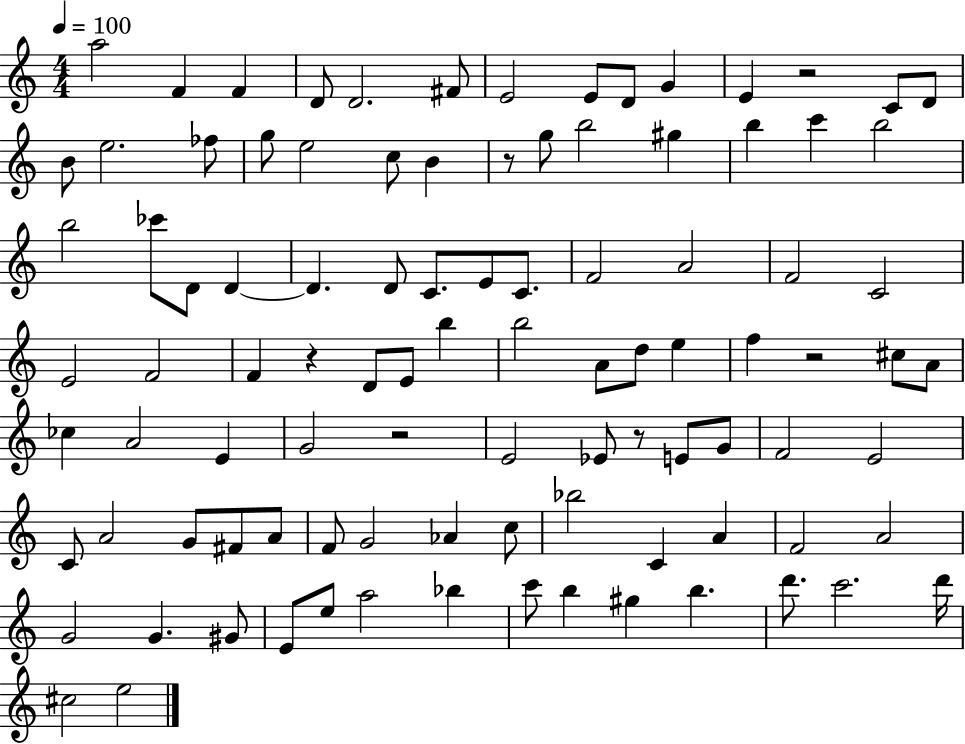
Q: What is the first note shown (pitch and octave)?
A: A5